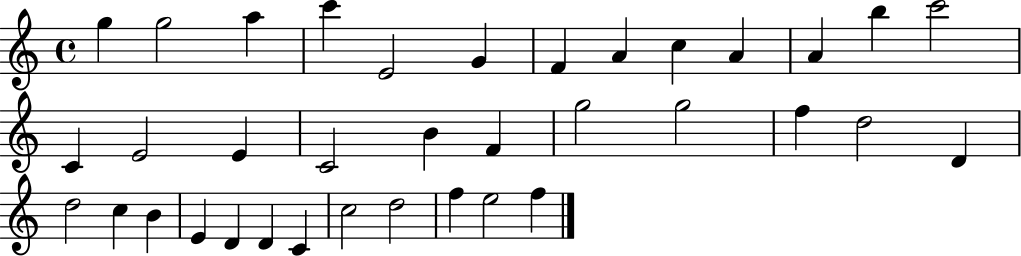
G5/q G5/h A5/q C6/q E4/h G4/q F4/q A4/q C5/q A4/q A4/q B5/q C6/h C4/q E4/h E4/q C4/h B4/q F4/q G5/h G5/h F5/q D5/h D4/q D5/h C5/q B4/q E4/q D4/q D4/q C4/q C5/h D5/h F5/q E5/h F5/q